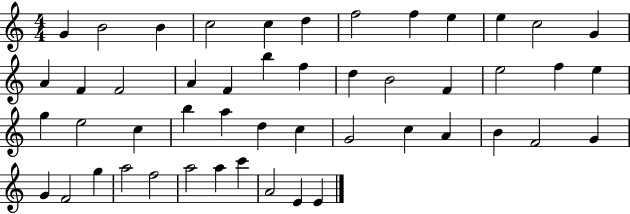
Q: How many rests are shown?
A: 0